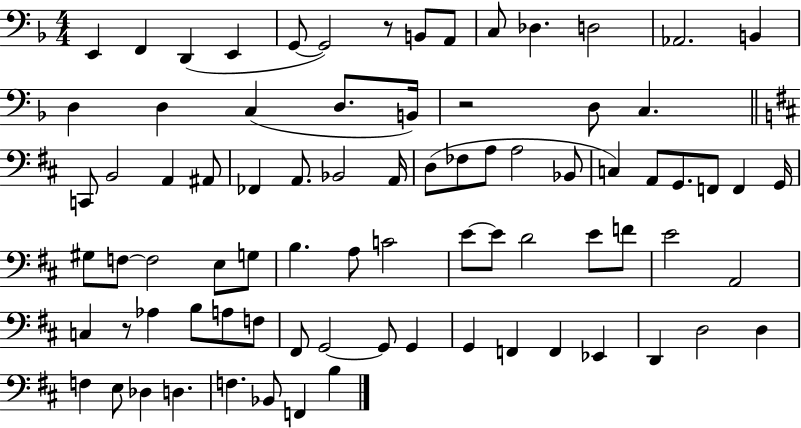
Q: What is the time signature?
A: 4/4